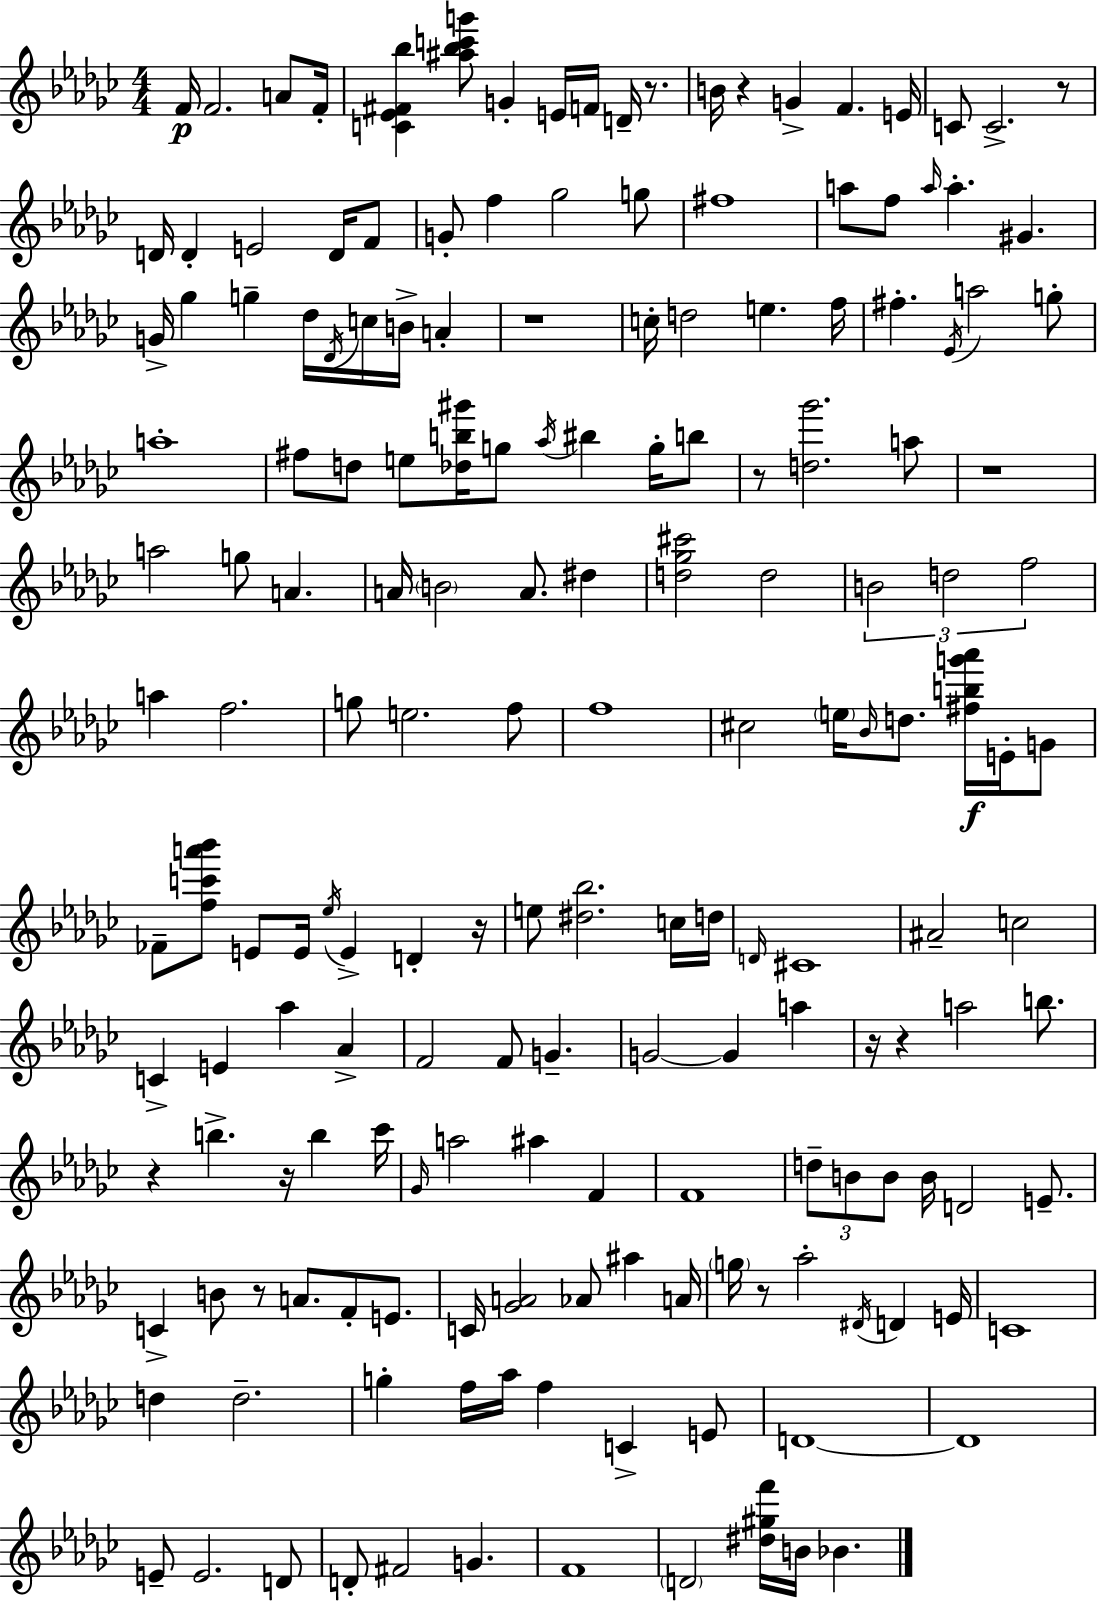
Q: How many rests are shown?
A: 13